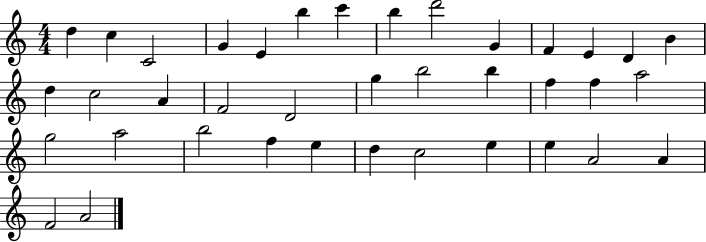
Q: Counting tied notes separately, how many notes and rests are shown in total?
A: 38